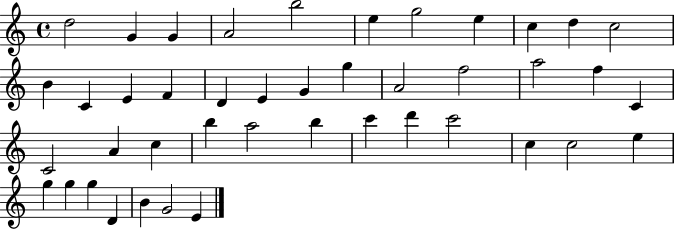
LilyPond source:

{
  \clef treble
  \time 4/4
  \defaultTimeSignature
  \key c \major
  d''2 g'4 g'4 | a'2 b''2 | e''4 g''2 e''4 | c''4 d''4 c''2 | \break b'4 c'4 e'4 f'4 | d'4 e'4 g'4 g''4 | a'2 f''2 | a''2 f''4 c'4 | \break c'2 a'4 c''4 | b''4 a''2 b''4 | c'''4 d'''4 c'''2 | c''4 c''2 e''4 | \break g''4 g''4 g''4 d'4 | b'4 g'2 e'4 | \bar "|."
}